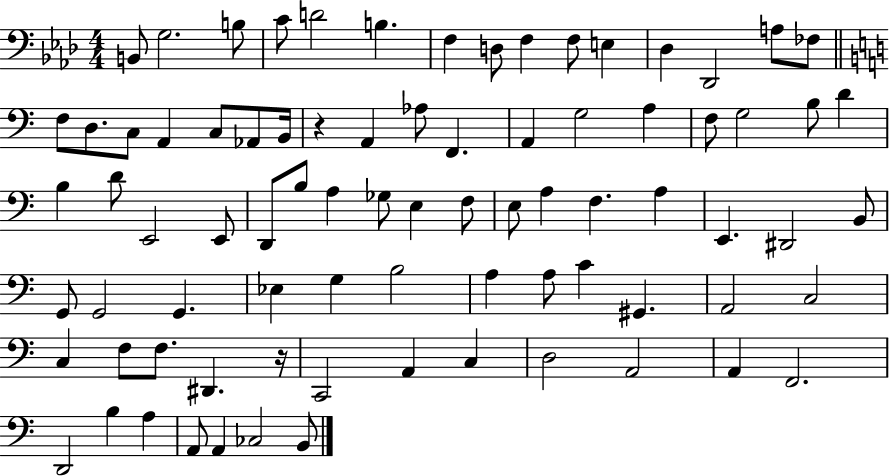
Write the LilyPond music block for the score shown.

{
  \clef bass
  \numericTimeSignature
  \time 4/4
  \key aes \major
  b,8 g2. b8 | c'8 d'2 b4. | f4 d8 f4 f8 e4 | des4 des,2 a8 fes8 | \break \bar "||" \break \key a \minor f8 d8. c8 a,4 c8 aes,8 b,16 | r4 a,4 aes8 f,4. | a,4 g2 a4 | f8 g2 b8 d'4 | \break b4 d'8 e,2 e,8 | d,8 b8 a4 ges8 e4 f8 | e8 a4 f4. a4 | e,4. dis,2 b,8 | \break g,8 g,2 g,4. | ees4 g4 b2 | a4 a8 c'4 gis,4. | a,2 c2 | \break c4 f8 f8. dis,4. r16 | c,2 a,4 c4 | d2 a,2 | a,4 f,2. | \break d,2 b4 a4 | a,8 a,4 ces2 b,8 | \bar "|."
}